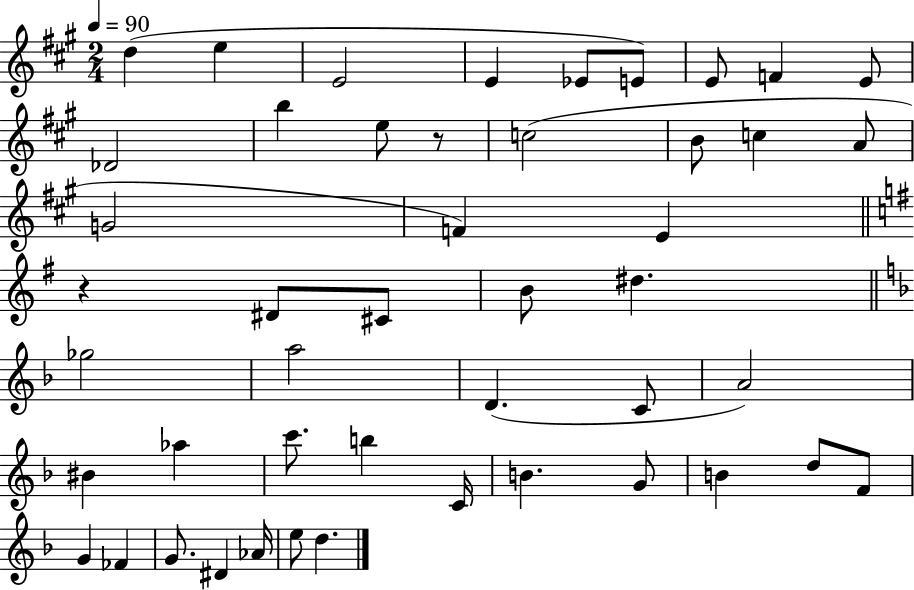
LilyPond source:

{
  \clef treble
  \numericTimeSignature
  \time 2/4
  \key a \major
  \tempo 4 = 90
  d''4( e''4 | e'2 | e'4 ees'8 e'8) | e'8 f'4 e'8 | \break des'2 | b''4 e''8 r8 | c''2( | b'8 c''4 a'8 | \break g'2 | f'4) e'4 | \bar "||" \break \key e \minor r4 dis'8 cis'8 | b'8 dis''4. | \bar "||" \break \key d \minor ges''2 | a''2 | d'4.( c'8 | a'2) | \break bis'4 aes''4 | c'''8. b''4 c'16 | b'4. g'8 | b'4 d''8 f'8 | \break g'4 fes'4 | g'8. dis'4 aes'16 | e''8 d''4. | \bar "|."
}